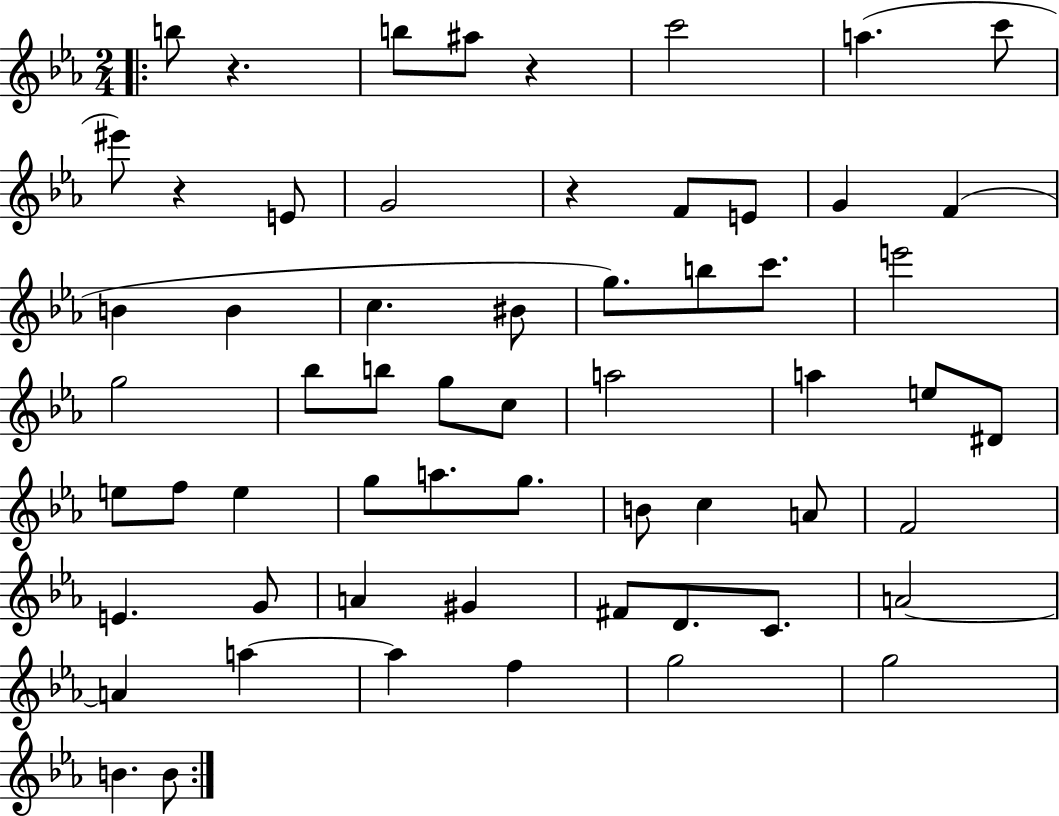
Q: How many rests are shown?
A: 4